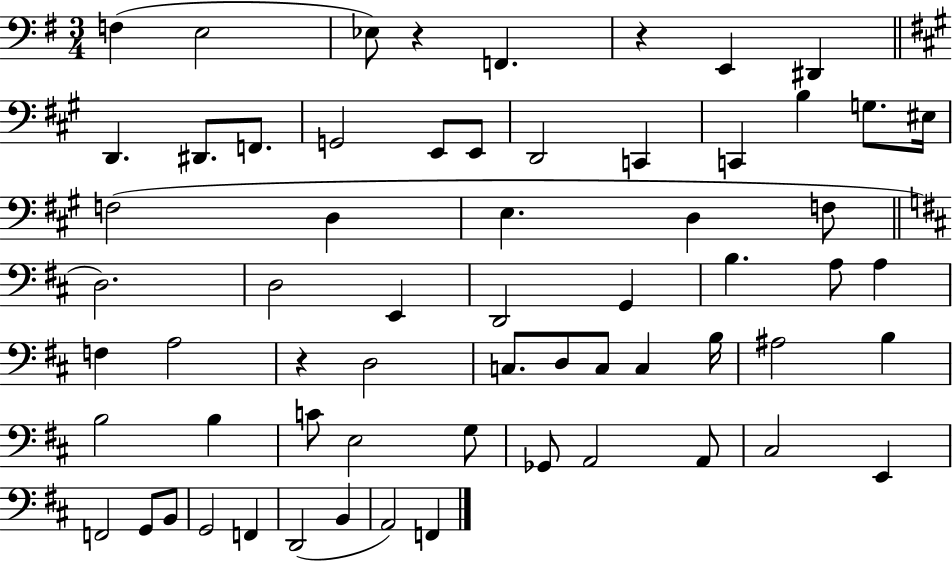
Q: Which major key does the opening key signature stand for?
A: G major